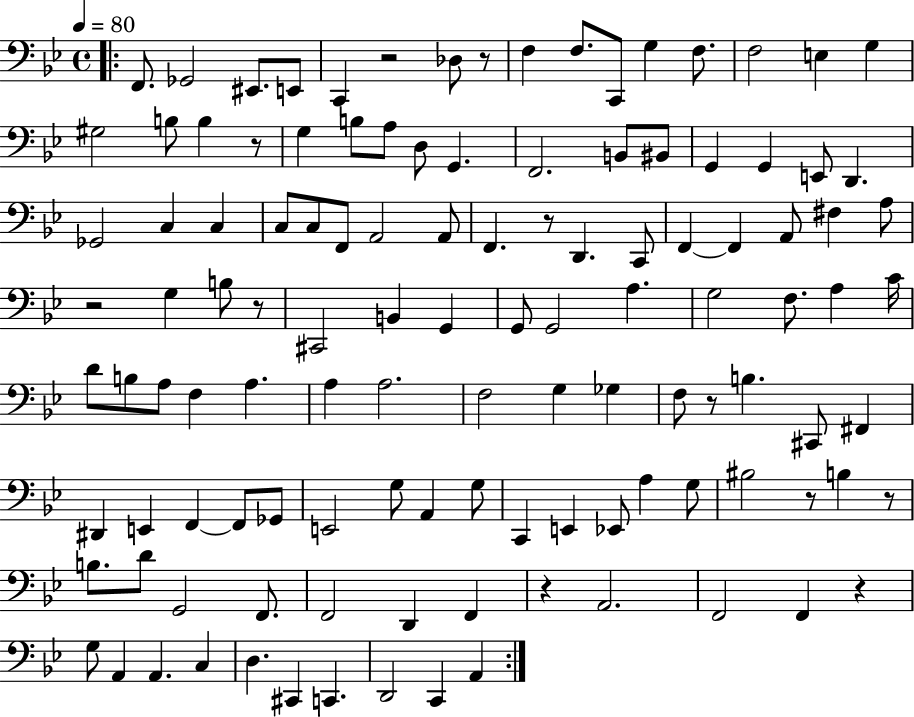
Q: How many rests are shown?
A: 11